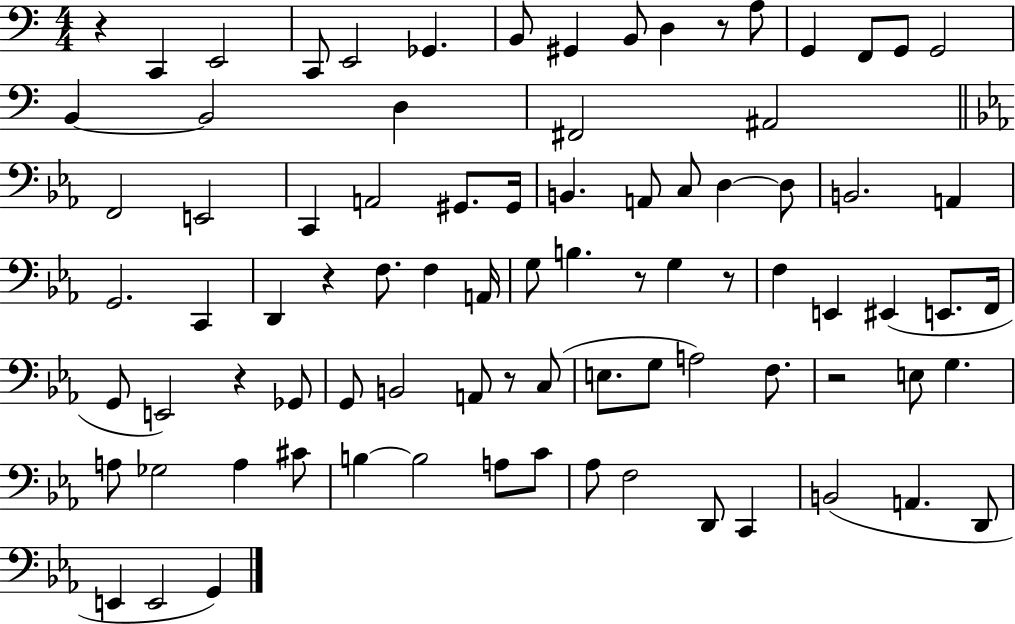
{
  \clef bass
  \numericTimeSignature
  \time 4/4
  \key c \major
  r4 c,4 e,2 | c,8 e,2 ges,4. | b,8 gis,4 b,8 d4 r8 a8 | g,4 f,8 g,8 g,2 | \break b,4~ b,2 d4 | fis,2 ais,2 | \bar "||" \break \key ees \major f,2 e,2 | c,4 a,2 gis,8. gis,16 | b,4. a,8 c8 d4~ d8 | b,2. a,4 | \break g,2. c,4 | d,4 r4 f8. f4 a,16 | g8 b4. r8 g4 r8 | f4 e,4 eis,4( e,8. f,16 | \break g,8 e,2) r4 ges,8 | g,8 b,2 a,8 r8 c8( | e8. g8 a2) f8. | r2 e8 g4. | \break a8 ges2 a4 cis'8 | b4~ b2 a8 c'8 | aes8 f2 d,8 c,4 | b,2( a,4. d,8 | \break e,4 e,2 g,4) | \bar "|."
}